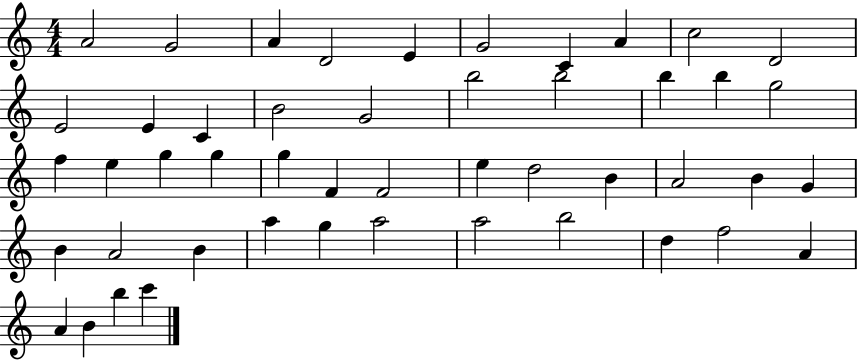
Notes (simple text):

A4/h G4/h A4/q D4/h E4/q G4/h C4/q A4/q C5/h D4/h E4/h E4/q C4/q B4/h G4/h B5/h B5/h B5/q B5/q G5/h F5/q E5/q G5/q G5/q G5/q F4/q F4/h E5/q D5/h B4/q A4/h B4/q G4/q B4/q A4/h B4/q A5/q G5/q A5/h A5/h B5/h D5/q F5/h A4/q A4/q B4/q B5/q C6/q